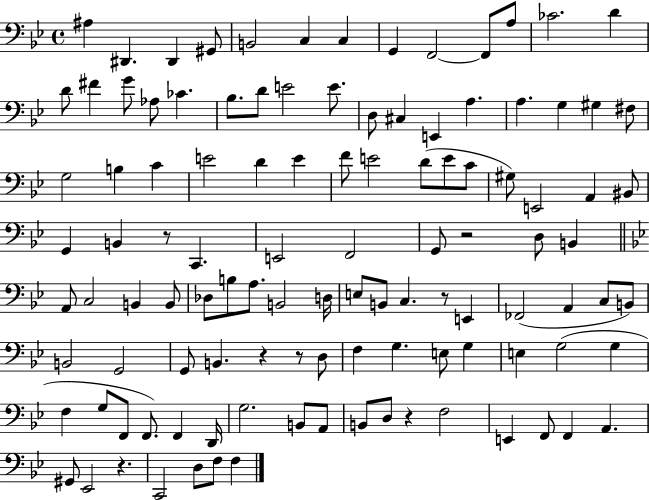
{
  \clef bass
  \time 4/4
  \defaultTimeSignature
  \key bes \major
  ais4 dis,4. dis,4 gis,8 | b,2 c4 c4 | g,4 f,2~ f,8 a8 | ces'2. d'4 | \break d'8 fis'4 g'8 aes8 ces'4. | bes8. d'8 e'2 e'8. | d8 cis4 e,4 a4. | a4. g4 gis4 fis8 | \break g2 b4 c'4 | e'2 d'4 e'4 | f'8 e'2 d'8( e'8 c'8 | gis8) e,2 a,4 bis,8 | \break g,4 b,4 r8 c,4. | e,2 f,2 | g,8 r2 d8 b,4 | \bar "||" \break \key bes \major a,8 c2 b,4 b,8 | des8 b8 a8. b,2 d16 | e8 b,8 c4. r8 e,4 | fes,2( a,4 c8 b,8) | \break b,2 g,2 | g,8 b,4. r4 r8 d8 | f4 g4. e8 g4 | e4 g2( g4 | \break f4 g8 f,8 f,8.) f,4 d,16 | g2. b,8 a,8 | b,8 d8 r4 f2 | e,4 f,8 f,4 a,4. | \break gis,8 ees,2 r4. | c,2 d8 f8 f4 | \bar "|."
}